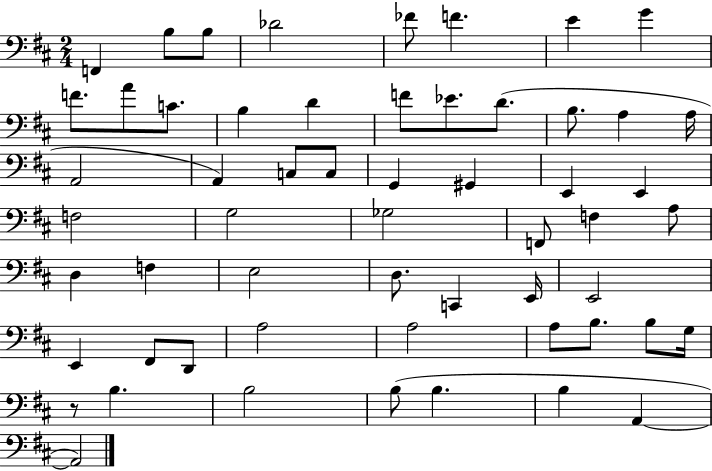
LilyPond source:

{
  \clef bass
  \numericTimeSignature
  \time 2/4
  \key d \major
  f,4 b8 b8 | des'2 | fes'8 f'4. | e'4 g'4 | \break f'8. a'8 c'8. | b4 d'4 | f'8 ees'8. d'8.( | b8. a4 a16 | \break a,2 | a,4) c8 c8 | g,4 gis,4 | e,4 e,4 | \break f2 | g2 | ges2 | f,8 f4 a8 | \break d4 f4 | e2 | d8. c,4 e,16 | e,2 | \break e,4 fis,8 d,8 | a2 | a2 | a8 b8. b8 g16 | \break r8 b4. | b2 | b8( b4. | b4 a,4~ | \break a,2) | \bar "|."
}